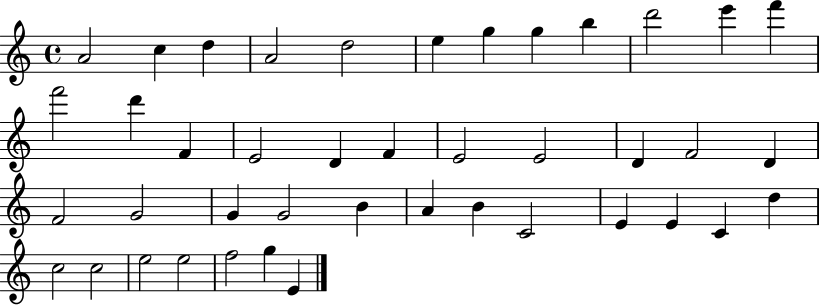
{
  \clef treble
  \time 4/4
  \defaultTimeSignature
  \key c \major
  a'2 c''4 d''4 | a'2 d''2 | e''4 g''4 g''4 b''4 | d'''2 e'''4 f'''4 | \break f'''2 d'''4 f'4 | e'2 d'4 f'4 | e'2 e'2 | d'4 f'2 d'4 | \break f'2 g'2 | g'4 g'2 b'4 | a'4 b'4 c'2 | e'4 e'4 c'4 d''4 | \break c''2 c''2 | e''2 e''2 | f''2 g''4 e'4 | \bar "|."
}